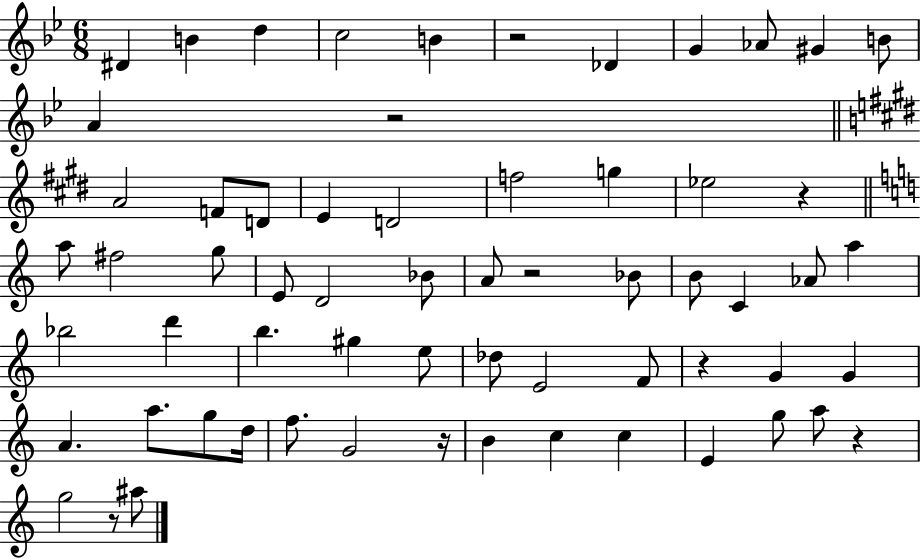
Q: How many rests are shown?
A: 8